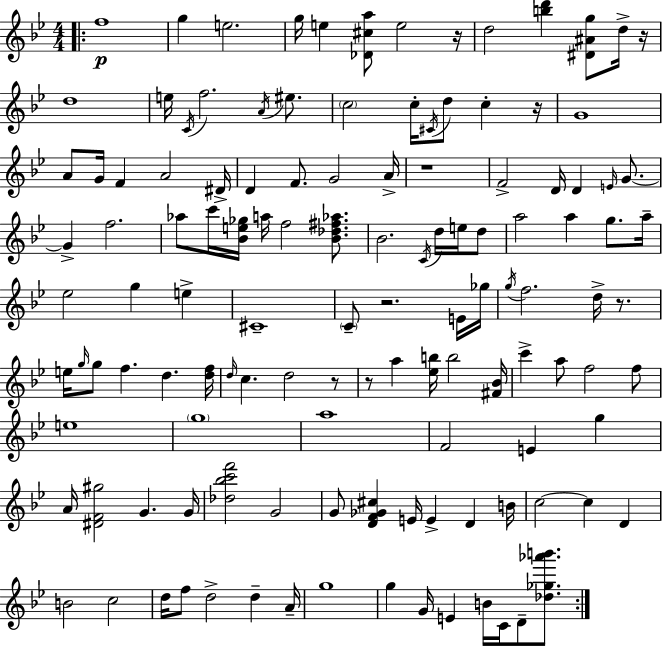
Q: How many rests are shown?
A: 8